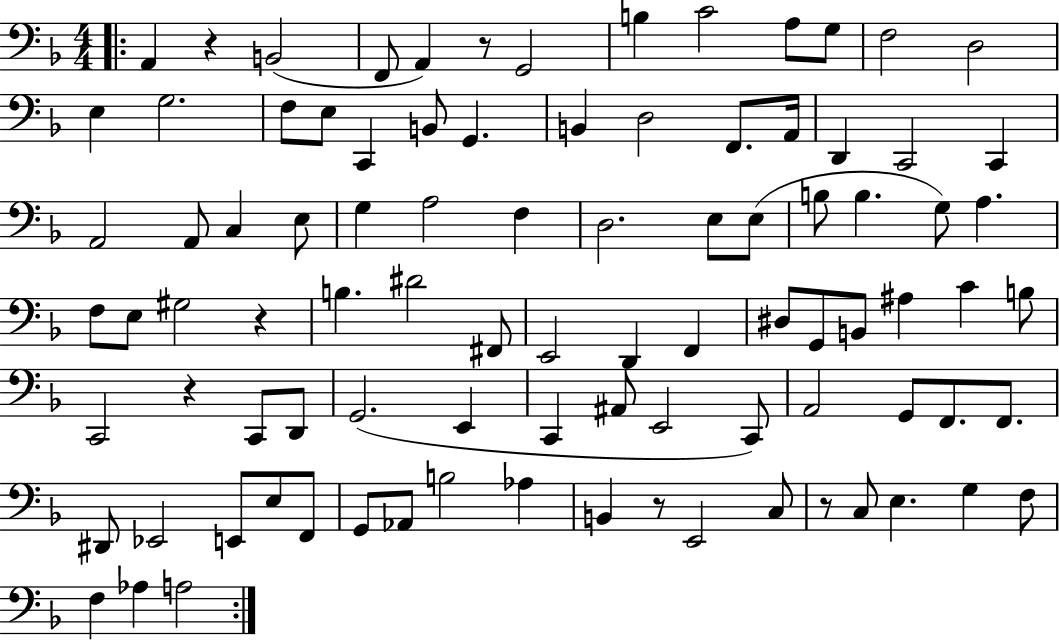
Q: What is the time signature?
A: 4/4